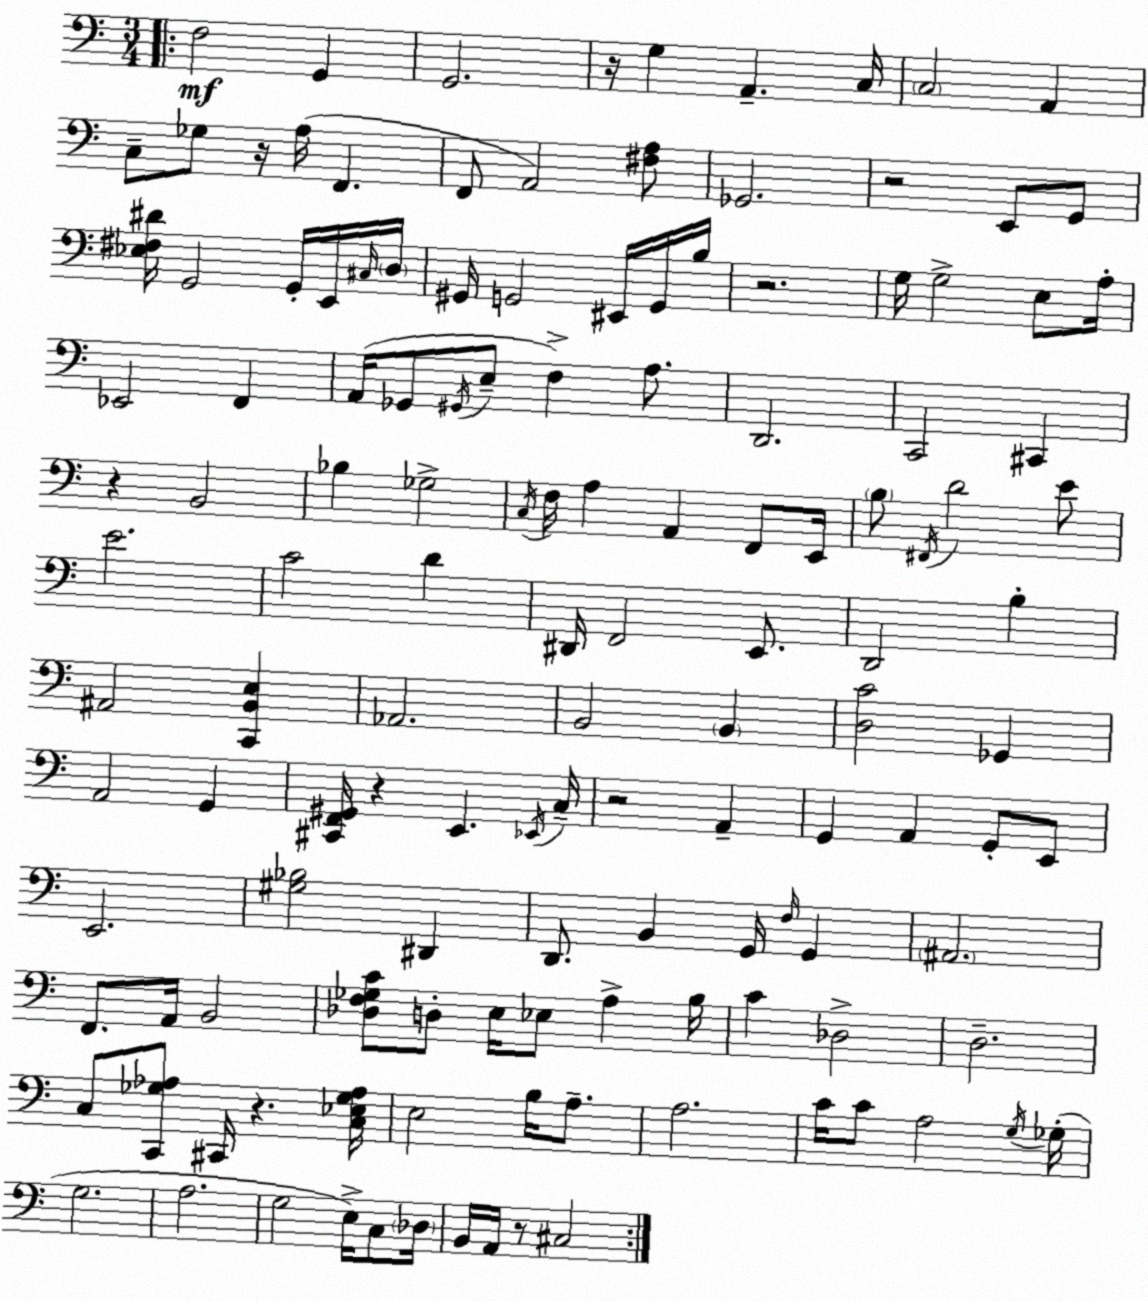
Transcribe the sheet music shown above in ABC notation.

X:1
T:
M:3/4
L:1/8
K:C clef=bass
|: !mf!F,4 G,,2 | G,,6 | z/2 G,2 !tenuto!A,,3 C,/2 | C,4 A,,2 |
!tenuto!C, _G, z/2 (A,/2 F,,3 | F,, A,,4) [^F,A,] | _G,,6 | z4 E,, G,, |
[_E,^F,^D]/2 G,,4 .G,,/2 =E,,/2 {^C,/2} =D,/2 | ^G,,/2 =G,,4 ^E,,/2 =G,,/2 B,/2 | z6 | G,/2 !accent!G,4 E, .A,/2 |
_E,,4 F,,2 | (A,,/2 _G,, {/^G,,/2} !tenuto!E, !accent!F,2) A,3/2 | D,,6 | C,,4 ^C,,2 |
z2 B,,4 | _B,2 !accent!_G,4 | {/C,/2} F,/2 A,2 A,,2 F,, E,,/2 | B, {/^F,,/2} D4 E |
E6 | C4 D2 | ^D,,/2 F,,4 E,,3/2 | D,,4 .B,2 |
^A,,4 [C,,B,,E,]2 | _A,,6 | B,,4 B,,2 | [D,C]4 _G,,2 |
A,,4 G,,2 | [^C,,F,,^G,,]/2 z2 E,,3 {/_E,,/2} !tenuto!=C,/2 | z4 !tenuto!A,,2 | G,,2 A,,2 .G,, E,, |
E,,6 | [^G,_B,]4 ^D,,2 | D,,3/2 B,,2 G,,/2 {F,/2} G,,2 | ^A,,6 |
F,,3/2 A,,/2 B,,4 | [_D,F,_G,C] .=D, E,/2 _E, !accent!A,2 B,/2 | C2 !accent!_D,4 | !tenuto!D,6 |
C, [C,,_G,_A,] ^C,,/2 z3 [=C,_E,_G,_A,]/2 | E,4 B,/2 !tenuto!A,3/2 | A,6 | C/2 C A,4 {/G,/2} (._G,/2 |
G,6 | A,6 | G,4 !accent!E,/2) C, _D,/2 | B,,/2 A,,/2 z ^C,4 :|